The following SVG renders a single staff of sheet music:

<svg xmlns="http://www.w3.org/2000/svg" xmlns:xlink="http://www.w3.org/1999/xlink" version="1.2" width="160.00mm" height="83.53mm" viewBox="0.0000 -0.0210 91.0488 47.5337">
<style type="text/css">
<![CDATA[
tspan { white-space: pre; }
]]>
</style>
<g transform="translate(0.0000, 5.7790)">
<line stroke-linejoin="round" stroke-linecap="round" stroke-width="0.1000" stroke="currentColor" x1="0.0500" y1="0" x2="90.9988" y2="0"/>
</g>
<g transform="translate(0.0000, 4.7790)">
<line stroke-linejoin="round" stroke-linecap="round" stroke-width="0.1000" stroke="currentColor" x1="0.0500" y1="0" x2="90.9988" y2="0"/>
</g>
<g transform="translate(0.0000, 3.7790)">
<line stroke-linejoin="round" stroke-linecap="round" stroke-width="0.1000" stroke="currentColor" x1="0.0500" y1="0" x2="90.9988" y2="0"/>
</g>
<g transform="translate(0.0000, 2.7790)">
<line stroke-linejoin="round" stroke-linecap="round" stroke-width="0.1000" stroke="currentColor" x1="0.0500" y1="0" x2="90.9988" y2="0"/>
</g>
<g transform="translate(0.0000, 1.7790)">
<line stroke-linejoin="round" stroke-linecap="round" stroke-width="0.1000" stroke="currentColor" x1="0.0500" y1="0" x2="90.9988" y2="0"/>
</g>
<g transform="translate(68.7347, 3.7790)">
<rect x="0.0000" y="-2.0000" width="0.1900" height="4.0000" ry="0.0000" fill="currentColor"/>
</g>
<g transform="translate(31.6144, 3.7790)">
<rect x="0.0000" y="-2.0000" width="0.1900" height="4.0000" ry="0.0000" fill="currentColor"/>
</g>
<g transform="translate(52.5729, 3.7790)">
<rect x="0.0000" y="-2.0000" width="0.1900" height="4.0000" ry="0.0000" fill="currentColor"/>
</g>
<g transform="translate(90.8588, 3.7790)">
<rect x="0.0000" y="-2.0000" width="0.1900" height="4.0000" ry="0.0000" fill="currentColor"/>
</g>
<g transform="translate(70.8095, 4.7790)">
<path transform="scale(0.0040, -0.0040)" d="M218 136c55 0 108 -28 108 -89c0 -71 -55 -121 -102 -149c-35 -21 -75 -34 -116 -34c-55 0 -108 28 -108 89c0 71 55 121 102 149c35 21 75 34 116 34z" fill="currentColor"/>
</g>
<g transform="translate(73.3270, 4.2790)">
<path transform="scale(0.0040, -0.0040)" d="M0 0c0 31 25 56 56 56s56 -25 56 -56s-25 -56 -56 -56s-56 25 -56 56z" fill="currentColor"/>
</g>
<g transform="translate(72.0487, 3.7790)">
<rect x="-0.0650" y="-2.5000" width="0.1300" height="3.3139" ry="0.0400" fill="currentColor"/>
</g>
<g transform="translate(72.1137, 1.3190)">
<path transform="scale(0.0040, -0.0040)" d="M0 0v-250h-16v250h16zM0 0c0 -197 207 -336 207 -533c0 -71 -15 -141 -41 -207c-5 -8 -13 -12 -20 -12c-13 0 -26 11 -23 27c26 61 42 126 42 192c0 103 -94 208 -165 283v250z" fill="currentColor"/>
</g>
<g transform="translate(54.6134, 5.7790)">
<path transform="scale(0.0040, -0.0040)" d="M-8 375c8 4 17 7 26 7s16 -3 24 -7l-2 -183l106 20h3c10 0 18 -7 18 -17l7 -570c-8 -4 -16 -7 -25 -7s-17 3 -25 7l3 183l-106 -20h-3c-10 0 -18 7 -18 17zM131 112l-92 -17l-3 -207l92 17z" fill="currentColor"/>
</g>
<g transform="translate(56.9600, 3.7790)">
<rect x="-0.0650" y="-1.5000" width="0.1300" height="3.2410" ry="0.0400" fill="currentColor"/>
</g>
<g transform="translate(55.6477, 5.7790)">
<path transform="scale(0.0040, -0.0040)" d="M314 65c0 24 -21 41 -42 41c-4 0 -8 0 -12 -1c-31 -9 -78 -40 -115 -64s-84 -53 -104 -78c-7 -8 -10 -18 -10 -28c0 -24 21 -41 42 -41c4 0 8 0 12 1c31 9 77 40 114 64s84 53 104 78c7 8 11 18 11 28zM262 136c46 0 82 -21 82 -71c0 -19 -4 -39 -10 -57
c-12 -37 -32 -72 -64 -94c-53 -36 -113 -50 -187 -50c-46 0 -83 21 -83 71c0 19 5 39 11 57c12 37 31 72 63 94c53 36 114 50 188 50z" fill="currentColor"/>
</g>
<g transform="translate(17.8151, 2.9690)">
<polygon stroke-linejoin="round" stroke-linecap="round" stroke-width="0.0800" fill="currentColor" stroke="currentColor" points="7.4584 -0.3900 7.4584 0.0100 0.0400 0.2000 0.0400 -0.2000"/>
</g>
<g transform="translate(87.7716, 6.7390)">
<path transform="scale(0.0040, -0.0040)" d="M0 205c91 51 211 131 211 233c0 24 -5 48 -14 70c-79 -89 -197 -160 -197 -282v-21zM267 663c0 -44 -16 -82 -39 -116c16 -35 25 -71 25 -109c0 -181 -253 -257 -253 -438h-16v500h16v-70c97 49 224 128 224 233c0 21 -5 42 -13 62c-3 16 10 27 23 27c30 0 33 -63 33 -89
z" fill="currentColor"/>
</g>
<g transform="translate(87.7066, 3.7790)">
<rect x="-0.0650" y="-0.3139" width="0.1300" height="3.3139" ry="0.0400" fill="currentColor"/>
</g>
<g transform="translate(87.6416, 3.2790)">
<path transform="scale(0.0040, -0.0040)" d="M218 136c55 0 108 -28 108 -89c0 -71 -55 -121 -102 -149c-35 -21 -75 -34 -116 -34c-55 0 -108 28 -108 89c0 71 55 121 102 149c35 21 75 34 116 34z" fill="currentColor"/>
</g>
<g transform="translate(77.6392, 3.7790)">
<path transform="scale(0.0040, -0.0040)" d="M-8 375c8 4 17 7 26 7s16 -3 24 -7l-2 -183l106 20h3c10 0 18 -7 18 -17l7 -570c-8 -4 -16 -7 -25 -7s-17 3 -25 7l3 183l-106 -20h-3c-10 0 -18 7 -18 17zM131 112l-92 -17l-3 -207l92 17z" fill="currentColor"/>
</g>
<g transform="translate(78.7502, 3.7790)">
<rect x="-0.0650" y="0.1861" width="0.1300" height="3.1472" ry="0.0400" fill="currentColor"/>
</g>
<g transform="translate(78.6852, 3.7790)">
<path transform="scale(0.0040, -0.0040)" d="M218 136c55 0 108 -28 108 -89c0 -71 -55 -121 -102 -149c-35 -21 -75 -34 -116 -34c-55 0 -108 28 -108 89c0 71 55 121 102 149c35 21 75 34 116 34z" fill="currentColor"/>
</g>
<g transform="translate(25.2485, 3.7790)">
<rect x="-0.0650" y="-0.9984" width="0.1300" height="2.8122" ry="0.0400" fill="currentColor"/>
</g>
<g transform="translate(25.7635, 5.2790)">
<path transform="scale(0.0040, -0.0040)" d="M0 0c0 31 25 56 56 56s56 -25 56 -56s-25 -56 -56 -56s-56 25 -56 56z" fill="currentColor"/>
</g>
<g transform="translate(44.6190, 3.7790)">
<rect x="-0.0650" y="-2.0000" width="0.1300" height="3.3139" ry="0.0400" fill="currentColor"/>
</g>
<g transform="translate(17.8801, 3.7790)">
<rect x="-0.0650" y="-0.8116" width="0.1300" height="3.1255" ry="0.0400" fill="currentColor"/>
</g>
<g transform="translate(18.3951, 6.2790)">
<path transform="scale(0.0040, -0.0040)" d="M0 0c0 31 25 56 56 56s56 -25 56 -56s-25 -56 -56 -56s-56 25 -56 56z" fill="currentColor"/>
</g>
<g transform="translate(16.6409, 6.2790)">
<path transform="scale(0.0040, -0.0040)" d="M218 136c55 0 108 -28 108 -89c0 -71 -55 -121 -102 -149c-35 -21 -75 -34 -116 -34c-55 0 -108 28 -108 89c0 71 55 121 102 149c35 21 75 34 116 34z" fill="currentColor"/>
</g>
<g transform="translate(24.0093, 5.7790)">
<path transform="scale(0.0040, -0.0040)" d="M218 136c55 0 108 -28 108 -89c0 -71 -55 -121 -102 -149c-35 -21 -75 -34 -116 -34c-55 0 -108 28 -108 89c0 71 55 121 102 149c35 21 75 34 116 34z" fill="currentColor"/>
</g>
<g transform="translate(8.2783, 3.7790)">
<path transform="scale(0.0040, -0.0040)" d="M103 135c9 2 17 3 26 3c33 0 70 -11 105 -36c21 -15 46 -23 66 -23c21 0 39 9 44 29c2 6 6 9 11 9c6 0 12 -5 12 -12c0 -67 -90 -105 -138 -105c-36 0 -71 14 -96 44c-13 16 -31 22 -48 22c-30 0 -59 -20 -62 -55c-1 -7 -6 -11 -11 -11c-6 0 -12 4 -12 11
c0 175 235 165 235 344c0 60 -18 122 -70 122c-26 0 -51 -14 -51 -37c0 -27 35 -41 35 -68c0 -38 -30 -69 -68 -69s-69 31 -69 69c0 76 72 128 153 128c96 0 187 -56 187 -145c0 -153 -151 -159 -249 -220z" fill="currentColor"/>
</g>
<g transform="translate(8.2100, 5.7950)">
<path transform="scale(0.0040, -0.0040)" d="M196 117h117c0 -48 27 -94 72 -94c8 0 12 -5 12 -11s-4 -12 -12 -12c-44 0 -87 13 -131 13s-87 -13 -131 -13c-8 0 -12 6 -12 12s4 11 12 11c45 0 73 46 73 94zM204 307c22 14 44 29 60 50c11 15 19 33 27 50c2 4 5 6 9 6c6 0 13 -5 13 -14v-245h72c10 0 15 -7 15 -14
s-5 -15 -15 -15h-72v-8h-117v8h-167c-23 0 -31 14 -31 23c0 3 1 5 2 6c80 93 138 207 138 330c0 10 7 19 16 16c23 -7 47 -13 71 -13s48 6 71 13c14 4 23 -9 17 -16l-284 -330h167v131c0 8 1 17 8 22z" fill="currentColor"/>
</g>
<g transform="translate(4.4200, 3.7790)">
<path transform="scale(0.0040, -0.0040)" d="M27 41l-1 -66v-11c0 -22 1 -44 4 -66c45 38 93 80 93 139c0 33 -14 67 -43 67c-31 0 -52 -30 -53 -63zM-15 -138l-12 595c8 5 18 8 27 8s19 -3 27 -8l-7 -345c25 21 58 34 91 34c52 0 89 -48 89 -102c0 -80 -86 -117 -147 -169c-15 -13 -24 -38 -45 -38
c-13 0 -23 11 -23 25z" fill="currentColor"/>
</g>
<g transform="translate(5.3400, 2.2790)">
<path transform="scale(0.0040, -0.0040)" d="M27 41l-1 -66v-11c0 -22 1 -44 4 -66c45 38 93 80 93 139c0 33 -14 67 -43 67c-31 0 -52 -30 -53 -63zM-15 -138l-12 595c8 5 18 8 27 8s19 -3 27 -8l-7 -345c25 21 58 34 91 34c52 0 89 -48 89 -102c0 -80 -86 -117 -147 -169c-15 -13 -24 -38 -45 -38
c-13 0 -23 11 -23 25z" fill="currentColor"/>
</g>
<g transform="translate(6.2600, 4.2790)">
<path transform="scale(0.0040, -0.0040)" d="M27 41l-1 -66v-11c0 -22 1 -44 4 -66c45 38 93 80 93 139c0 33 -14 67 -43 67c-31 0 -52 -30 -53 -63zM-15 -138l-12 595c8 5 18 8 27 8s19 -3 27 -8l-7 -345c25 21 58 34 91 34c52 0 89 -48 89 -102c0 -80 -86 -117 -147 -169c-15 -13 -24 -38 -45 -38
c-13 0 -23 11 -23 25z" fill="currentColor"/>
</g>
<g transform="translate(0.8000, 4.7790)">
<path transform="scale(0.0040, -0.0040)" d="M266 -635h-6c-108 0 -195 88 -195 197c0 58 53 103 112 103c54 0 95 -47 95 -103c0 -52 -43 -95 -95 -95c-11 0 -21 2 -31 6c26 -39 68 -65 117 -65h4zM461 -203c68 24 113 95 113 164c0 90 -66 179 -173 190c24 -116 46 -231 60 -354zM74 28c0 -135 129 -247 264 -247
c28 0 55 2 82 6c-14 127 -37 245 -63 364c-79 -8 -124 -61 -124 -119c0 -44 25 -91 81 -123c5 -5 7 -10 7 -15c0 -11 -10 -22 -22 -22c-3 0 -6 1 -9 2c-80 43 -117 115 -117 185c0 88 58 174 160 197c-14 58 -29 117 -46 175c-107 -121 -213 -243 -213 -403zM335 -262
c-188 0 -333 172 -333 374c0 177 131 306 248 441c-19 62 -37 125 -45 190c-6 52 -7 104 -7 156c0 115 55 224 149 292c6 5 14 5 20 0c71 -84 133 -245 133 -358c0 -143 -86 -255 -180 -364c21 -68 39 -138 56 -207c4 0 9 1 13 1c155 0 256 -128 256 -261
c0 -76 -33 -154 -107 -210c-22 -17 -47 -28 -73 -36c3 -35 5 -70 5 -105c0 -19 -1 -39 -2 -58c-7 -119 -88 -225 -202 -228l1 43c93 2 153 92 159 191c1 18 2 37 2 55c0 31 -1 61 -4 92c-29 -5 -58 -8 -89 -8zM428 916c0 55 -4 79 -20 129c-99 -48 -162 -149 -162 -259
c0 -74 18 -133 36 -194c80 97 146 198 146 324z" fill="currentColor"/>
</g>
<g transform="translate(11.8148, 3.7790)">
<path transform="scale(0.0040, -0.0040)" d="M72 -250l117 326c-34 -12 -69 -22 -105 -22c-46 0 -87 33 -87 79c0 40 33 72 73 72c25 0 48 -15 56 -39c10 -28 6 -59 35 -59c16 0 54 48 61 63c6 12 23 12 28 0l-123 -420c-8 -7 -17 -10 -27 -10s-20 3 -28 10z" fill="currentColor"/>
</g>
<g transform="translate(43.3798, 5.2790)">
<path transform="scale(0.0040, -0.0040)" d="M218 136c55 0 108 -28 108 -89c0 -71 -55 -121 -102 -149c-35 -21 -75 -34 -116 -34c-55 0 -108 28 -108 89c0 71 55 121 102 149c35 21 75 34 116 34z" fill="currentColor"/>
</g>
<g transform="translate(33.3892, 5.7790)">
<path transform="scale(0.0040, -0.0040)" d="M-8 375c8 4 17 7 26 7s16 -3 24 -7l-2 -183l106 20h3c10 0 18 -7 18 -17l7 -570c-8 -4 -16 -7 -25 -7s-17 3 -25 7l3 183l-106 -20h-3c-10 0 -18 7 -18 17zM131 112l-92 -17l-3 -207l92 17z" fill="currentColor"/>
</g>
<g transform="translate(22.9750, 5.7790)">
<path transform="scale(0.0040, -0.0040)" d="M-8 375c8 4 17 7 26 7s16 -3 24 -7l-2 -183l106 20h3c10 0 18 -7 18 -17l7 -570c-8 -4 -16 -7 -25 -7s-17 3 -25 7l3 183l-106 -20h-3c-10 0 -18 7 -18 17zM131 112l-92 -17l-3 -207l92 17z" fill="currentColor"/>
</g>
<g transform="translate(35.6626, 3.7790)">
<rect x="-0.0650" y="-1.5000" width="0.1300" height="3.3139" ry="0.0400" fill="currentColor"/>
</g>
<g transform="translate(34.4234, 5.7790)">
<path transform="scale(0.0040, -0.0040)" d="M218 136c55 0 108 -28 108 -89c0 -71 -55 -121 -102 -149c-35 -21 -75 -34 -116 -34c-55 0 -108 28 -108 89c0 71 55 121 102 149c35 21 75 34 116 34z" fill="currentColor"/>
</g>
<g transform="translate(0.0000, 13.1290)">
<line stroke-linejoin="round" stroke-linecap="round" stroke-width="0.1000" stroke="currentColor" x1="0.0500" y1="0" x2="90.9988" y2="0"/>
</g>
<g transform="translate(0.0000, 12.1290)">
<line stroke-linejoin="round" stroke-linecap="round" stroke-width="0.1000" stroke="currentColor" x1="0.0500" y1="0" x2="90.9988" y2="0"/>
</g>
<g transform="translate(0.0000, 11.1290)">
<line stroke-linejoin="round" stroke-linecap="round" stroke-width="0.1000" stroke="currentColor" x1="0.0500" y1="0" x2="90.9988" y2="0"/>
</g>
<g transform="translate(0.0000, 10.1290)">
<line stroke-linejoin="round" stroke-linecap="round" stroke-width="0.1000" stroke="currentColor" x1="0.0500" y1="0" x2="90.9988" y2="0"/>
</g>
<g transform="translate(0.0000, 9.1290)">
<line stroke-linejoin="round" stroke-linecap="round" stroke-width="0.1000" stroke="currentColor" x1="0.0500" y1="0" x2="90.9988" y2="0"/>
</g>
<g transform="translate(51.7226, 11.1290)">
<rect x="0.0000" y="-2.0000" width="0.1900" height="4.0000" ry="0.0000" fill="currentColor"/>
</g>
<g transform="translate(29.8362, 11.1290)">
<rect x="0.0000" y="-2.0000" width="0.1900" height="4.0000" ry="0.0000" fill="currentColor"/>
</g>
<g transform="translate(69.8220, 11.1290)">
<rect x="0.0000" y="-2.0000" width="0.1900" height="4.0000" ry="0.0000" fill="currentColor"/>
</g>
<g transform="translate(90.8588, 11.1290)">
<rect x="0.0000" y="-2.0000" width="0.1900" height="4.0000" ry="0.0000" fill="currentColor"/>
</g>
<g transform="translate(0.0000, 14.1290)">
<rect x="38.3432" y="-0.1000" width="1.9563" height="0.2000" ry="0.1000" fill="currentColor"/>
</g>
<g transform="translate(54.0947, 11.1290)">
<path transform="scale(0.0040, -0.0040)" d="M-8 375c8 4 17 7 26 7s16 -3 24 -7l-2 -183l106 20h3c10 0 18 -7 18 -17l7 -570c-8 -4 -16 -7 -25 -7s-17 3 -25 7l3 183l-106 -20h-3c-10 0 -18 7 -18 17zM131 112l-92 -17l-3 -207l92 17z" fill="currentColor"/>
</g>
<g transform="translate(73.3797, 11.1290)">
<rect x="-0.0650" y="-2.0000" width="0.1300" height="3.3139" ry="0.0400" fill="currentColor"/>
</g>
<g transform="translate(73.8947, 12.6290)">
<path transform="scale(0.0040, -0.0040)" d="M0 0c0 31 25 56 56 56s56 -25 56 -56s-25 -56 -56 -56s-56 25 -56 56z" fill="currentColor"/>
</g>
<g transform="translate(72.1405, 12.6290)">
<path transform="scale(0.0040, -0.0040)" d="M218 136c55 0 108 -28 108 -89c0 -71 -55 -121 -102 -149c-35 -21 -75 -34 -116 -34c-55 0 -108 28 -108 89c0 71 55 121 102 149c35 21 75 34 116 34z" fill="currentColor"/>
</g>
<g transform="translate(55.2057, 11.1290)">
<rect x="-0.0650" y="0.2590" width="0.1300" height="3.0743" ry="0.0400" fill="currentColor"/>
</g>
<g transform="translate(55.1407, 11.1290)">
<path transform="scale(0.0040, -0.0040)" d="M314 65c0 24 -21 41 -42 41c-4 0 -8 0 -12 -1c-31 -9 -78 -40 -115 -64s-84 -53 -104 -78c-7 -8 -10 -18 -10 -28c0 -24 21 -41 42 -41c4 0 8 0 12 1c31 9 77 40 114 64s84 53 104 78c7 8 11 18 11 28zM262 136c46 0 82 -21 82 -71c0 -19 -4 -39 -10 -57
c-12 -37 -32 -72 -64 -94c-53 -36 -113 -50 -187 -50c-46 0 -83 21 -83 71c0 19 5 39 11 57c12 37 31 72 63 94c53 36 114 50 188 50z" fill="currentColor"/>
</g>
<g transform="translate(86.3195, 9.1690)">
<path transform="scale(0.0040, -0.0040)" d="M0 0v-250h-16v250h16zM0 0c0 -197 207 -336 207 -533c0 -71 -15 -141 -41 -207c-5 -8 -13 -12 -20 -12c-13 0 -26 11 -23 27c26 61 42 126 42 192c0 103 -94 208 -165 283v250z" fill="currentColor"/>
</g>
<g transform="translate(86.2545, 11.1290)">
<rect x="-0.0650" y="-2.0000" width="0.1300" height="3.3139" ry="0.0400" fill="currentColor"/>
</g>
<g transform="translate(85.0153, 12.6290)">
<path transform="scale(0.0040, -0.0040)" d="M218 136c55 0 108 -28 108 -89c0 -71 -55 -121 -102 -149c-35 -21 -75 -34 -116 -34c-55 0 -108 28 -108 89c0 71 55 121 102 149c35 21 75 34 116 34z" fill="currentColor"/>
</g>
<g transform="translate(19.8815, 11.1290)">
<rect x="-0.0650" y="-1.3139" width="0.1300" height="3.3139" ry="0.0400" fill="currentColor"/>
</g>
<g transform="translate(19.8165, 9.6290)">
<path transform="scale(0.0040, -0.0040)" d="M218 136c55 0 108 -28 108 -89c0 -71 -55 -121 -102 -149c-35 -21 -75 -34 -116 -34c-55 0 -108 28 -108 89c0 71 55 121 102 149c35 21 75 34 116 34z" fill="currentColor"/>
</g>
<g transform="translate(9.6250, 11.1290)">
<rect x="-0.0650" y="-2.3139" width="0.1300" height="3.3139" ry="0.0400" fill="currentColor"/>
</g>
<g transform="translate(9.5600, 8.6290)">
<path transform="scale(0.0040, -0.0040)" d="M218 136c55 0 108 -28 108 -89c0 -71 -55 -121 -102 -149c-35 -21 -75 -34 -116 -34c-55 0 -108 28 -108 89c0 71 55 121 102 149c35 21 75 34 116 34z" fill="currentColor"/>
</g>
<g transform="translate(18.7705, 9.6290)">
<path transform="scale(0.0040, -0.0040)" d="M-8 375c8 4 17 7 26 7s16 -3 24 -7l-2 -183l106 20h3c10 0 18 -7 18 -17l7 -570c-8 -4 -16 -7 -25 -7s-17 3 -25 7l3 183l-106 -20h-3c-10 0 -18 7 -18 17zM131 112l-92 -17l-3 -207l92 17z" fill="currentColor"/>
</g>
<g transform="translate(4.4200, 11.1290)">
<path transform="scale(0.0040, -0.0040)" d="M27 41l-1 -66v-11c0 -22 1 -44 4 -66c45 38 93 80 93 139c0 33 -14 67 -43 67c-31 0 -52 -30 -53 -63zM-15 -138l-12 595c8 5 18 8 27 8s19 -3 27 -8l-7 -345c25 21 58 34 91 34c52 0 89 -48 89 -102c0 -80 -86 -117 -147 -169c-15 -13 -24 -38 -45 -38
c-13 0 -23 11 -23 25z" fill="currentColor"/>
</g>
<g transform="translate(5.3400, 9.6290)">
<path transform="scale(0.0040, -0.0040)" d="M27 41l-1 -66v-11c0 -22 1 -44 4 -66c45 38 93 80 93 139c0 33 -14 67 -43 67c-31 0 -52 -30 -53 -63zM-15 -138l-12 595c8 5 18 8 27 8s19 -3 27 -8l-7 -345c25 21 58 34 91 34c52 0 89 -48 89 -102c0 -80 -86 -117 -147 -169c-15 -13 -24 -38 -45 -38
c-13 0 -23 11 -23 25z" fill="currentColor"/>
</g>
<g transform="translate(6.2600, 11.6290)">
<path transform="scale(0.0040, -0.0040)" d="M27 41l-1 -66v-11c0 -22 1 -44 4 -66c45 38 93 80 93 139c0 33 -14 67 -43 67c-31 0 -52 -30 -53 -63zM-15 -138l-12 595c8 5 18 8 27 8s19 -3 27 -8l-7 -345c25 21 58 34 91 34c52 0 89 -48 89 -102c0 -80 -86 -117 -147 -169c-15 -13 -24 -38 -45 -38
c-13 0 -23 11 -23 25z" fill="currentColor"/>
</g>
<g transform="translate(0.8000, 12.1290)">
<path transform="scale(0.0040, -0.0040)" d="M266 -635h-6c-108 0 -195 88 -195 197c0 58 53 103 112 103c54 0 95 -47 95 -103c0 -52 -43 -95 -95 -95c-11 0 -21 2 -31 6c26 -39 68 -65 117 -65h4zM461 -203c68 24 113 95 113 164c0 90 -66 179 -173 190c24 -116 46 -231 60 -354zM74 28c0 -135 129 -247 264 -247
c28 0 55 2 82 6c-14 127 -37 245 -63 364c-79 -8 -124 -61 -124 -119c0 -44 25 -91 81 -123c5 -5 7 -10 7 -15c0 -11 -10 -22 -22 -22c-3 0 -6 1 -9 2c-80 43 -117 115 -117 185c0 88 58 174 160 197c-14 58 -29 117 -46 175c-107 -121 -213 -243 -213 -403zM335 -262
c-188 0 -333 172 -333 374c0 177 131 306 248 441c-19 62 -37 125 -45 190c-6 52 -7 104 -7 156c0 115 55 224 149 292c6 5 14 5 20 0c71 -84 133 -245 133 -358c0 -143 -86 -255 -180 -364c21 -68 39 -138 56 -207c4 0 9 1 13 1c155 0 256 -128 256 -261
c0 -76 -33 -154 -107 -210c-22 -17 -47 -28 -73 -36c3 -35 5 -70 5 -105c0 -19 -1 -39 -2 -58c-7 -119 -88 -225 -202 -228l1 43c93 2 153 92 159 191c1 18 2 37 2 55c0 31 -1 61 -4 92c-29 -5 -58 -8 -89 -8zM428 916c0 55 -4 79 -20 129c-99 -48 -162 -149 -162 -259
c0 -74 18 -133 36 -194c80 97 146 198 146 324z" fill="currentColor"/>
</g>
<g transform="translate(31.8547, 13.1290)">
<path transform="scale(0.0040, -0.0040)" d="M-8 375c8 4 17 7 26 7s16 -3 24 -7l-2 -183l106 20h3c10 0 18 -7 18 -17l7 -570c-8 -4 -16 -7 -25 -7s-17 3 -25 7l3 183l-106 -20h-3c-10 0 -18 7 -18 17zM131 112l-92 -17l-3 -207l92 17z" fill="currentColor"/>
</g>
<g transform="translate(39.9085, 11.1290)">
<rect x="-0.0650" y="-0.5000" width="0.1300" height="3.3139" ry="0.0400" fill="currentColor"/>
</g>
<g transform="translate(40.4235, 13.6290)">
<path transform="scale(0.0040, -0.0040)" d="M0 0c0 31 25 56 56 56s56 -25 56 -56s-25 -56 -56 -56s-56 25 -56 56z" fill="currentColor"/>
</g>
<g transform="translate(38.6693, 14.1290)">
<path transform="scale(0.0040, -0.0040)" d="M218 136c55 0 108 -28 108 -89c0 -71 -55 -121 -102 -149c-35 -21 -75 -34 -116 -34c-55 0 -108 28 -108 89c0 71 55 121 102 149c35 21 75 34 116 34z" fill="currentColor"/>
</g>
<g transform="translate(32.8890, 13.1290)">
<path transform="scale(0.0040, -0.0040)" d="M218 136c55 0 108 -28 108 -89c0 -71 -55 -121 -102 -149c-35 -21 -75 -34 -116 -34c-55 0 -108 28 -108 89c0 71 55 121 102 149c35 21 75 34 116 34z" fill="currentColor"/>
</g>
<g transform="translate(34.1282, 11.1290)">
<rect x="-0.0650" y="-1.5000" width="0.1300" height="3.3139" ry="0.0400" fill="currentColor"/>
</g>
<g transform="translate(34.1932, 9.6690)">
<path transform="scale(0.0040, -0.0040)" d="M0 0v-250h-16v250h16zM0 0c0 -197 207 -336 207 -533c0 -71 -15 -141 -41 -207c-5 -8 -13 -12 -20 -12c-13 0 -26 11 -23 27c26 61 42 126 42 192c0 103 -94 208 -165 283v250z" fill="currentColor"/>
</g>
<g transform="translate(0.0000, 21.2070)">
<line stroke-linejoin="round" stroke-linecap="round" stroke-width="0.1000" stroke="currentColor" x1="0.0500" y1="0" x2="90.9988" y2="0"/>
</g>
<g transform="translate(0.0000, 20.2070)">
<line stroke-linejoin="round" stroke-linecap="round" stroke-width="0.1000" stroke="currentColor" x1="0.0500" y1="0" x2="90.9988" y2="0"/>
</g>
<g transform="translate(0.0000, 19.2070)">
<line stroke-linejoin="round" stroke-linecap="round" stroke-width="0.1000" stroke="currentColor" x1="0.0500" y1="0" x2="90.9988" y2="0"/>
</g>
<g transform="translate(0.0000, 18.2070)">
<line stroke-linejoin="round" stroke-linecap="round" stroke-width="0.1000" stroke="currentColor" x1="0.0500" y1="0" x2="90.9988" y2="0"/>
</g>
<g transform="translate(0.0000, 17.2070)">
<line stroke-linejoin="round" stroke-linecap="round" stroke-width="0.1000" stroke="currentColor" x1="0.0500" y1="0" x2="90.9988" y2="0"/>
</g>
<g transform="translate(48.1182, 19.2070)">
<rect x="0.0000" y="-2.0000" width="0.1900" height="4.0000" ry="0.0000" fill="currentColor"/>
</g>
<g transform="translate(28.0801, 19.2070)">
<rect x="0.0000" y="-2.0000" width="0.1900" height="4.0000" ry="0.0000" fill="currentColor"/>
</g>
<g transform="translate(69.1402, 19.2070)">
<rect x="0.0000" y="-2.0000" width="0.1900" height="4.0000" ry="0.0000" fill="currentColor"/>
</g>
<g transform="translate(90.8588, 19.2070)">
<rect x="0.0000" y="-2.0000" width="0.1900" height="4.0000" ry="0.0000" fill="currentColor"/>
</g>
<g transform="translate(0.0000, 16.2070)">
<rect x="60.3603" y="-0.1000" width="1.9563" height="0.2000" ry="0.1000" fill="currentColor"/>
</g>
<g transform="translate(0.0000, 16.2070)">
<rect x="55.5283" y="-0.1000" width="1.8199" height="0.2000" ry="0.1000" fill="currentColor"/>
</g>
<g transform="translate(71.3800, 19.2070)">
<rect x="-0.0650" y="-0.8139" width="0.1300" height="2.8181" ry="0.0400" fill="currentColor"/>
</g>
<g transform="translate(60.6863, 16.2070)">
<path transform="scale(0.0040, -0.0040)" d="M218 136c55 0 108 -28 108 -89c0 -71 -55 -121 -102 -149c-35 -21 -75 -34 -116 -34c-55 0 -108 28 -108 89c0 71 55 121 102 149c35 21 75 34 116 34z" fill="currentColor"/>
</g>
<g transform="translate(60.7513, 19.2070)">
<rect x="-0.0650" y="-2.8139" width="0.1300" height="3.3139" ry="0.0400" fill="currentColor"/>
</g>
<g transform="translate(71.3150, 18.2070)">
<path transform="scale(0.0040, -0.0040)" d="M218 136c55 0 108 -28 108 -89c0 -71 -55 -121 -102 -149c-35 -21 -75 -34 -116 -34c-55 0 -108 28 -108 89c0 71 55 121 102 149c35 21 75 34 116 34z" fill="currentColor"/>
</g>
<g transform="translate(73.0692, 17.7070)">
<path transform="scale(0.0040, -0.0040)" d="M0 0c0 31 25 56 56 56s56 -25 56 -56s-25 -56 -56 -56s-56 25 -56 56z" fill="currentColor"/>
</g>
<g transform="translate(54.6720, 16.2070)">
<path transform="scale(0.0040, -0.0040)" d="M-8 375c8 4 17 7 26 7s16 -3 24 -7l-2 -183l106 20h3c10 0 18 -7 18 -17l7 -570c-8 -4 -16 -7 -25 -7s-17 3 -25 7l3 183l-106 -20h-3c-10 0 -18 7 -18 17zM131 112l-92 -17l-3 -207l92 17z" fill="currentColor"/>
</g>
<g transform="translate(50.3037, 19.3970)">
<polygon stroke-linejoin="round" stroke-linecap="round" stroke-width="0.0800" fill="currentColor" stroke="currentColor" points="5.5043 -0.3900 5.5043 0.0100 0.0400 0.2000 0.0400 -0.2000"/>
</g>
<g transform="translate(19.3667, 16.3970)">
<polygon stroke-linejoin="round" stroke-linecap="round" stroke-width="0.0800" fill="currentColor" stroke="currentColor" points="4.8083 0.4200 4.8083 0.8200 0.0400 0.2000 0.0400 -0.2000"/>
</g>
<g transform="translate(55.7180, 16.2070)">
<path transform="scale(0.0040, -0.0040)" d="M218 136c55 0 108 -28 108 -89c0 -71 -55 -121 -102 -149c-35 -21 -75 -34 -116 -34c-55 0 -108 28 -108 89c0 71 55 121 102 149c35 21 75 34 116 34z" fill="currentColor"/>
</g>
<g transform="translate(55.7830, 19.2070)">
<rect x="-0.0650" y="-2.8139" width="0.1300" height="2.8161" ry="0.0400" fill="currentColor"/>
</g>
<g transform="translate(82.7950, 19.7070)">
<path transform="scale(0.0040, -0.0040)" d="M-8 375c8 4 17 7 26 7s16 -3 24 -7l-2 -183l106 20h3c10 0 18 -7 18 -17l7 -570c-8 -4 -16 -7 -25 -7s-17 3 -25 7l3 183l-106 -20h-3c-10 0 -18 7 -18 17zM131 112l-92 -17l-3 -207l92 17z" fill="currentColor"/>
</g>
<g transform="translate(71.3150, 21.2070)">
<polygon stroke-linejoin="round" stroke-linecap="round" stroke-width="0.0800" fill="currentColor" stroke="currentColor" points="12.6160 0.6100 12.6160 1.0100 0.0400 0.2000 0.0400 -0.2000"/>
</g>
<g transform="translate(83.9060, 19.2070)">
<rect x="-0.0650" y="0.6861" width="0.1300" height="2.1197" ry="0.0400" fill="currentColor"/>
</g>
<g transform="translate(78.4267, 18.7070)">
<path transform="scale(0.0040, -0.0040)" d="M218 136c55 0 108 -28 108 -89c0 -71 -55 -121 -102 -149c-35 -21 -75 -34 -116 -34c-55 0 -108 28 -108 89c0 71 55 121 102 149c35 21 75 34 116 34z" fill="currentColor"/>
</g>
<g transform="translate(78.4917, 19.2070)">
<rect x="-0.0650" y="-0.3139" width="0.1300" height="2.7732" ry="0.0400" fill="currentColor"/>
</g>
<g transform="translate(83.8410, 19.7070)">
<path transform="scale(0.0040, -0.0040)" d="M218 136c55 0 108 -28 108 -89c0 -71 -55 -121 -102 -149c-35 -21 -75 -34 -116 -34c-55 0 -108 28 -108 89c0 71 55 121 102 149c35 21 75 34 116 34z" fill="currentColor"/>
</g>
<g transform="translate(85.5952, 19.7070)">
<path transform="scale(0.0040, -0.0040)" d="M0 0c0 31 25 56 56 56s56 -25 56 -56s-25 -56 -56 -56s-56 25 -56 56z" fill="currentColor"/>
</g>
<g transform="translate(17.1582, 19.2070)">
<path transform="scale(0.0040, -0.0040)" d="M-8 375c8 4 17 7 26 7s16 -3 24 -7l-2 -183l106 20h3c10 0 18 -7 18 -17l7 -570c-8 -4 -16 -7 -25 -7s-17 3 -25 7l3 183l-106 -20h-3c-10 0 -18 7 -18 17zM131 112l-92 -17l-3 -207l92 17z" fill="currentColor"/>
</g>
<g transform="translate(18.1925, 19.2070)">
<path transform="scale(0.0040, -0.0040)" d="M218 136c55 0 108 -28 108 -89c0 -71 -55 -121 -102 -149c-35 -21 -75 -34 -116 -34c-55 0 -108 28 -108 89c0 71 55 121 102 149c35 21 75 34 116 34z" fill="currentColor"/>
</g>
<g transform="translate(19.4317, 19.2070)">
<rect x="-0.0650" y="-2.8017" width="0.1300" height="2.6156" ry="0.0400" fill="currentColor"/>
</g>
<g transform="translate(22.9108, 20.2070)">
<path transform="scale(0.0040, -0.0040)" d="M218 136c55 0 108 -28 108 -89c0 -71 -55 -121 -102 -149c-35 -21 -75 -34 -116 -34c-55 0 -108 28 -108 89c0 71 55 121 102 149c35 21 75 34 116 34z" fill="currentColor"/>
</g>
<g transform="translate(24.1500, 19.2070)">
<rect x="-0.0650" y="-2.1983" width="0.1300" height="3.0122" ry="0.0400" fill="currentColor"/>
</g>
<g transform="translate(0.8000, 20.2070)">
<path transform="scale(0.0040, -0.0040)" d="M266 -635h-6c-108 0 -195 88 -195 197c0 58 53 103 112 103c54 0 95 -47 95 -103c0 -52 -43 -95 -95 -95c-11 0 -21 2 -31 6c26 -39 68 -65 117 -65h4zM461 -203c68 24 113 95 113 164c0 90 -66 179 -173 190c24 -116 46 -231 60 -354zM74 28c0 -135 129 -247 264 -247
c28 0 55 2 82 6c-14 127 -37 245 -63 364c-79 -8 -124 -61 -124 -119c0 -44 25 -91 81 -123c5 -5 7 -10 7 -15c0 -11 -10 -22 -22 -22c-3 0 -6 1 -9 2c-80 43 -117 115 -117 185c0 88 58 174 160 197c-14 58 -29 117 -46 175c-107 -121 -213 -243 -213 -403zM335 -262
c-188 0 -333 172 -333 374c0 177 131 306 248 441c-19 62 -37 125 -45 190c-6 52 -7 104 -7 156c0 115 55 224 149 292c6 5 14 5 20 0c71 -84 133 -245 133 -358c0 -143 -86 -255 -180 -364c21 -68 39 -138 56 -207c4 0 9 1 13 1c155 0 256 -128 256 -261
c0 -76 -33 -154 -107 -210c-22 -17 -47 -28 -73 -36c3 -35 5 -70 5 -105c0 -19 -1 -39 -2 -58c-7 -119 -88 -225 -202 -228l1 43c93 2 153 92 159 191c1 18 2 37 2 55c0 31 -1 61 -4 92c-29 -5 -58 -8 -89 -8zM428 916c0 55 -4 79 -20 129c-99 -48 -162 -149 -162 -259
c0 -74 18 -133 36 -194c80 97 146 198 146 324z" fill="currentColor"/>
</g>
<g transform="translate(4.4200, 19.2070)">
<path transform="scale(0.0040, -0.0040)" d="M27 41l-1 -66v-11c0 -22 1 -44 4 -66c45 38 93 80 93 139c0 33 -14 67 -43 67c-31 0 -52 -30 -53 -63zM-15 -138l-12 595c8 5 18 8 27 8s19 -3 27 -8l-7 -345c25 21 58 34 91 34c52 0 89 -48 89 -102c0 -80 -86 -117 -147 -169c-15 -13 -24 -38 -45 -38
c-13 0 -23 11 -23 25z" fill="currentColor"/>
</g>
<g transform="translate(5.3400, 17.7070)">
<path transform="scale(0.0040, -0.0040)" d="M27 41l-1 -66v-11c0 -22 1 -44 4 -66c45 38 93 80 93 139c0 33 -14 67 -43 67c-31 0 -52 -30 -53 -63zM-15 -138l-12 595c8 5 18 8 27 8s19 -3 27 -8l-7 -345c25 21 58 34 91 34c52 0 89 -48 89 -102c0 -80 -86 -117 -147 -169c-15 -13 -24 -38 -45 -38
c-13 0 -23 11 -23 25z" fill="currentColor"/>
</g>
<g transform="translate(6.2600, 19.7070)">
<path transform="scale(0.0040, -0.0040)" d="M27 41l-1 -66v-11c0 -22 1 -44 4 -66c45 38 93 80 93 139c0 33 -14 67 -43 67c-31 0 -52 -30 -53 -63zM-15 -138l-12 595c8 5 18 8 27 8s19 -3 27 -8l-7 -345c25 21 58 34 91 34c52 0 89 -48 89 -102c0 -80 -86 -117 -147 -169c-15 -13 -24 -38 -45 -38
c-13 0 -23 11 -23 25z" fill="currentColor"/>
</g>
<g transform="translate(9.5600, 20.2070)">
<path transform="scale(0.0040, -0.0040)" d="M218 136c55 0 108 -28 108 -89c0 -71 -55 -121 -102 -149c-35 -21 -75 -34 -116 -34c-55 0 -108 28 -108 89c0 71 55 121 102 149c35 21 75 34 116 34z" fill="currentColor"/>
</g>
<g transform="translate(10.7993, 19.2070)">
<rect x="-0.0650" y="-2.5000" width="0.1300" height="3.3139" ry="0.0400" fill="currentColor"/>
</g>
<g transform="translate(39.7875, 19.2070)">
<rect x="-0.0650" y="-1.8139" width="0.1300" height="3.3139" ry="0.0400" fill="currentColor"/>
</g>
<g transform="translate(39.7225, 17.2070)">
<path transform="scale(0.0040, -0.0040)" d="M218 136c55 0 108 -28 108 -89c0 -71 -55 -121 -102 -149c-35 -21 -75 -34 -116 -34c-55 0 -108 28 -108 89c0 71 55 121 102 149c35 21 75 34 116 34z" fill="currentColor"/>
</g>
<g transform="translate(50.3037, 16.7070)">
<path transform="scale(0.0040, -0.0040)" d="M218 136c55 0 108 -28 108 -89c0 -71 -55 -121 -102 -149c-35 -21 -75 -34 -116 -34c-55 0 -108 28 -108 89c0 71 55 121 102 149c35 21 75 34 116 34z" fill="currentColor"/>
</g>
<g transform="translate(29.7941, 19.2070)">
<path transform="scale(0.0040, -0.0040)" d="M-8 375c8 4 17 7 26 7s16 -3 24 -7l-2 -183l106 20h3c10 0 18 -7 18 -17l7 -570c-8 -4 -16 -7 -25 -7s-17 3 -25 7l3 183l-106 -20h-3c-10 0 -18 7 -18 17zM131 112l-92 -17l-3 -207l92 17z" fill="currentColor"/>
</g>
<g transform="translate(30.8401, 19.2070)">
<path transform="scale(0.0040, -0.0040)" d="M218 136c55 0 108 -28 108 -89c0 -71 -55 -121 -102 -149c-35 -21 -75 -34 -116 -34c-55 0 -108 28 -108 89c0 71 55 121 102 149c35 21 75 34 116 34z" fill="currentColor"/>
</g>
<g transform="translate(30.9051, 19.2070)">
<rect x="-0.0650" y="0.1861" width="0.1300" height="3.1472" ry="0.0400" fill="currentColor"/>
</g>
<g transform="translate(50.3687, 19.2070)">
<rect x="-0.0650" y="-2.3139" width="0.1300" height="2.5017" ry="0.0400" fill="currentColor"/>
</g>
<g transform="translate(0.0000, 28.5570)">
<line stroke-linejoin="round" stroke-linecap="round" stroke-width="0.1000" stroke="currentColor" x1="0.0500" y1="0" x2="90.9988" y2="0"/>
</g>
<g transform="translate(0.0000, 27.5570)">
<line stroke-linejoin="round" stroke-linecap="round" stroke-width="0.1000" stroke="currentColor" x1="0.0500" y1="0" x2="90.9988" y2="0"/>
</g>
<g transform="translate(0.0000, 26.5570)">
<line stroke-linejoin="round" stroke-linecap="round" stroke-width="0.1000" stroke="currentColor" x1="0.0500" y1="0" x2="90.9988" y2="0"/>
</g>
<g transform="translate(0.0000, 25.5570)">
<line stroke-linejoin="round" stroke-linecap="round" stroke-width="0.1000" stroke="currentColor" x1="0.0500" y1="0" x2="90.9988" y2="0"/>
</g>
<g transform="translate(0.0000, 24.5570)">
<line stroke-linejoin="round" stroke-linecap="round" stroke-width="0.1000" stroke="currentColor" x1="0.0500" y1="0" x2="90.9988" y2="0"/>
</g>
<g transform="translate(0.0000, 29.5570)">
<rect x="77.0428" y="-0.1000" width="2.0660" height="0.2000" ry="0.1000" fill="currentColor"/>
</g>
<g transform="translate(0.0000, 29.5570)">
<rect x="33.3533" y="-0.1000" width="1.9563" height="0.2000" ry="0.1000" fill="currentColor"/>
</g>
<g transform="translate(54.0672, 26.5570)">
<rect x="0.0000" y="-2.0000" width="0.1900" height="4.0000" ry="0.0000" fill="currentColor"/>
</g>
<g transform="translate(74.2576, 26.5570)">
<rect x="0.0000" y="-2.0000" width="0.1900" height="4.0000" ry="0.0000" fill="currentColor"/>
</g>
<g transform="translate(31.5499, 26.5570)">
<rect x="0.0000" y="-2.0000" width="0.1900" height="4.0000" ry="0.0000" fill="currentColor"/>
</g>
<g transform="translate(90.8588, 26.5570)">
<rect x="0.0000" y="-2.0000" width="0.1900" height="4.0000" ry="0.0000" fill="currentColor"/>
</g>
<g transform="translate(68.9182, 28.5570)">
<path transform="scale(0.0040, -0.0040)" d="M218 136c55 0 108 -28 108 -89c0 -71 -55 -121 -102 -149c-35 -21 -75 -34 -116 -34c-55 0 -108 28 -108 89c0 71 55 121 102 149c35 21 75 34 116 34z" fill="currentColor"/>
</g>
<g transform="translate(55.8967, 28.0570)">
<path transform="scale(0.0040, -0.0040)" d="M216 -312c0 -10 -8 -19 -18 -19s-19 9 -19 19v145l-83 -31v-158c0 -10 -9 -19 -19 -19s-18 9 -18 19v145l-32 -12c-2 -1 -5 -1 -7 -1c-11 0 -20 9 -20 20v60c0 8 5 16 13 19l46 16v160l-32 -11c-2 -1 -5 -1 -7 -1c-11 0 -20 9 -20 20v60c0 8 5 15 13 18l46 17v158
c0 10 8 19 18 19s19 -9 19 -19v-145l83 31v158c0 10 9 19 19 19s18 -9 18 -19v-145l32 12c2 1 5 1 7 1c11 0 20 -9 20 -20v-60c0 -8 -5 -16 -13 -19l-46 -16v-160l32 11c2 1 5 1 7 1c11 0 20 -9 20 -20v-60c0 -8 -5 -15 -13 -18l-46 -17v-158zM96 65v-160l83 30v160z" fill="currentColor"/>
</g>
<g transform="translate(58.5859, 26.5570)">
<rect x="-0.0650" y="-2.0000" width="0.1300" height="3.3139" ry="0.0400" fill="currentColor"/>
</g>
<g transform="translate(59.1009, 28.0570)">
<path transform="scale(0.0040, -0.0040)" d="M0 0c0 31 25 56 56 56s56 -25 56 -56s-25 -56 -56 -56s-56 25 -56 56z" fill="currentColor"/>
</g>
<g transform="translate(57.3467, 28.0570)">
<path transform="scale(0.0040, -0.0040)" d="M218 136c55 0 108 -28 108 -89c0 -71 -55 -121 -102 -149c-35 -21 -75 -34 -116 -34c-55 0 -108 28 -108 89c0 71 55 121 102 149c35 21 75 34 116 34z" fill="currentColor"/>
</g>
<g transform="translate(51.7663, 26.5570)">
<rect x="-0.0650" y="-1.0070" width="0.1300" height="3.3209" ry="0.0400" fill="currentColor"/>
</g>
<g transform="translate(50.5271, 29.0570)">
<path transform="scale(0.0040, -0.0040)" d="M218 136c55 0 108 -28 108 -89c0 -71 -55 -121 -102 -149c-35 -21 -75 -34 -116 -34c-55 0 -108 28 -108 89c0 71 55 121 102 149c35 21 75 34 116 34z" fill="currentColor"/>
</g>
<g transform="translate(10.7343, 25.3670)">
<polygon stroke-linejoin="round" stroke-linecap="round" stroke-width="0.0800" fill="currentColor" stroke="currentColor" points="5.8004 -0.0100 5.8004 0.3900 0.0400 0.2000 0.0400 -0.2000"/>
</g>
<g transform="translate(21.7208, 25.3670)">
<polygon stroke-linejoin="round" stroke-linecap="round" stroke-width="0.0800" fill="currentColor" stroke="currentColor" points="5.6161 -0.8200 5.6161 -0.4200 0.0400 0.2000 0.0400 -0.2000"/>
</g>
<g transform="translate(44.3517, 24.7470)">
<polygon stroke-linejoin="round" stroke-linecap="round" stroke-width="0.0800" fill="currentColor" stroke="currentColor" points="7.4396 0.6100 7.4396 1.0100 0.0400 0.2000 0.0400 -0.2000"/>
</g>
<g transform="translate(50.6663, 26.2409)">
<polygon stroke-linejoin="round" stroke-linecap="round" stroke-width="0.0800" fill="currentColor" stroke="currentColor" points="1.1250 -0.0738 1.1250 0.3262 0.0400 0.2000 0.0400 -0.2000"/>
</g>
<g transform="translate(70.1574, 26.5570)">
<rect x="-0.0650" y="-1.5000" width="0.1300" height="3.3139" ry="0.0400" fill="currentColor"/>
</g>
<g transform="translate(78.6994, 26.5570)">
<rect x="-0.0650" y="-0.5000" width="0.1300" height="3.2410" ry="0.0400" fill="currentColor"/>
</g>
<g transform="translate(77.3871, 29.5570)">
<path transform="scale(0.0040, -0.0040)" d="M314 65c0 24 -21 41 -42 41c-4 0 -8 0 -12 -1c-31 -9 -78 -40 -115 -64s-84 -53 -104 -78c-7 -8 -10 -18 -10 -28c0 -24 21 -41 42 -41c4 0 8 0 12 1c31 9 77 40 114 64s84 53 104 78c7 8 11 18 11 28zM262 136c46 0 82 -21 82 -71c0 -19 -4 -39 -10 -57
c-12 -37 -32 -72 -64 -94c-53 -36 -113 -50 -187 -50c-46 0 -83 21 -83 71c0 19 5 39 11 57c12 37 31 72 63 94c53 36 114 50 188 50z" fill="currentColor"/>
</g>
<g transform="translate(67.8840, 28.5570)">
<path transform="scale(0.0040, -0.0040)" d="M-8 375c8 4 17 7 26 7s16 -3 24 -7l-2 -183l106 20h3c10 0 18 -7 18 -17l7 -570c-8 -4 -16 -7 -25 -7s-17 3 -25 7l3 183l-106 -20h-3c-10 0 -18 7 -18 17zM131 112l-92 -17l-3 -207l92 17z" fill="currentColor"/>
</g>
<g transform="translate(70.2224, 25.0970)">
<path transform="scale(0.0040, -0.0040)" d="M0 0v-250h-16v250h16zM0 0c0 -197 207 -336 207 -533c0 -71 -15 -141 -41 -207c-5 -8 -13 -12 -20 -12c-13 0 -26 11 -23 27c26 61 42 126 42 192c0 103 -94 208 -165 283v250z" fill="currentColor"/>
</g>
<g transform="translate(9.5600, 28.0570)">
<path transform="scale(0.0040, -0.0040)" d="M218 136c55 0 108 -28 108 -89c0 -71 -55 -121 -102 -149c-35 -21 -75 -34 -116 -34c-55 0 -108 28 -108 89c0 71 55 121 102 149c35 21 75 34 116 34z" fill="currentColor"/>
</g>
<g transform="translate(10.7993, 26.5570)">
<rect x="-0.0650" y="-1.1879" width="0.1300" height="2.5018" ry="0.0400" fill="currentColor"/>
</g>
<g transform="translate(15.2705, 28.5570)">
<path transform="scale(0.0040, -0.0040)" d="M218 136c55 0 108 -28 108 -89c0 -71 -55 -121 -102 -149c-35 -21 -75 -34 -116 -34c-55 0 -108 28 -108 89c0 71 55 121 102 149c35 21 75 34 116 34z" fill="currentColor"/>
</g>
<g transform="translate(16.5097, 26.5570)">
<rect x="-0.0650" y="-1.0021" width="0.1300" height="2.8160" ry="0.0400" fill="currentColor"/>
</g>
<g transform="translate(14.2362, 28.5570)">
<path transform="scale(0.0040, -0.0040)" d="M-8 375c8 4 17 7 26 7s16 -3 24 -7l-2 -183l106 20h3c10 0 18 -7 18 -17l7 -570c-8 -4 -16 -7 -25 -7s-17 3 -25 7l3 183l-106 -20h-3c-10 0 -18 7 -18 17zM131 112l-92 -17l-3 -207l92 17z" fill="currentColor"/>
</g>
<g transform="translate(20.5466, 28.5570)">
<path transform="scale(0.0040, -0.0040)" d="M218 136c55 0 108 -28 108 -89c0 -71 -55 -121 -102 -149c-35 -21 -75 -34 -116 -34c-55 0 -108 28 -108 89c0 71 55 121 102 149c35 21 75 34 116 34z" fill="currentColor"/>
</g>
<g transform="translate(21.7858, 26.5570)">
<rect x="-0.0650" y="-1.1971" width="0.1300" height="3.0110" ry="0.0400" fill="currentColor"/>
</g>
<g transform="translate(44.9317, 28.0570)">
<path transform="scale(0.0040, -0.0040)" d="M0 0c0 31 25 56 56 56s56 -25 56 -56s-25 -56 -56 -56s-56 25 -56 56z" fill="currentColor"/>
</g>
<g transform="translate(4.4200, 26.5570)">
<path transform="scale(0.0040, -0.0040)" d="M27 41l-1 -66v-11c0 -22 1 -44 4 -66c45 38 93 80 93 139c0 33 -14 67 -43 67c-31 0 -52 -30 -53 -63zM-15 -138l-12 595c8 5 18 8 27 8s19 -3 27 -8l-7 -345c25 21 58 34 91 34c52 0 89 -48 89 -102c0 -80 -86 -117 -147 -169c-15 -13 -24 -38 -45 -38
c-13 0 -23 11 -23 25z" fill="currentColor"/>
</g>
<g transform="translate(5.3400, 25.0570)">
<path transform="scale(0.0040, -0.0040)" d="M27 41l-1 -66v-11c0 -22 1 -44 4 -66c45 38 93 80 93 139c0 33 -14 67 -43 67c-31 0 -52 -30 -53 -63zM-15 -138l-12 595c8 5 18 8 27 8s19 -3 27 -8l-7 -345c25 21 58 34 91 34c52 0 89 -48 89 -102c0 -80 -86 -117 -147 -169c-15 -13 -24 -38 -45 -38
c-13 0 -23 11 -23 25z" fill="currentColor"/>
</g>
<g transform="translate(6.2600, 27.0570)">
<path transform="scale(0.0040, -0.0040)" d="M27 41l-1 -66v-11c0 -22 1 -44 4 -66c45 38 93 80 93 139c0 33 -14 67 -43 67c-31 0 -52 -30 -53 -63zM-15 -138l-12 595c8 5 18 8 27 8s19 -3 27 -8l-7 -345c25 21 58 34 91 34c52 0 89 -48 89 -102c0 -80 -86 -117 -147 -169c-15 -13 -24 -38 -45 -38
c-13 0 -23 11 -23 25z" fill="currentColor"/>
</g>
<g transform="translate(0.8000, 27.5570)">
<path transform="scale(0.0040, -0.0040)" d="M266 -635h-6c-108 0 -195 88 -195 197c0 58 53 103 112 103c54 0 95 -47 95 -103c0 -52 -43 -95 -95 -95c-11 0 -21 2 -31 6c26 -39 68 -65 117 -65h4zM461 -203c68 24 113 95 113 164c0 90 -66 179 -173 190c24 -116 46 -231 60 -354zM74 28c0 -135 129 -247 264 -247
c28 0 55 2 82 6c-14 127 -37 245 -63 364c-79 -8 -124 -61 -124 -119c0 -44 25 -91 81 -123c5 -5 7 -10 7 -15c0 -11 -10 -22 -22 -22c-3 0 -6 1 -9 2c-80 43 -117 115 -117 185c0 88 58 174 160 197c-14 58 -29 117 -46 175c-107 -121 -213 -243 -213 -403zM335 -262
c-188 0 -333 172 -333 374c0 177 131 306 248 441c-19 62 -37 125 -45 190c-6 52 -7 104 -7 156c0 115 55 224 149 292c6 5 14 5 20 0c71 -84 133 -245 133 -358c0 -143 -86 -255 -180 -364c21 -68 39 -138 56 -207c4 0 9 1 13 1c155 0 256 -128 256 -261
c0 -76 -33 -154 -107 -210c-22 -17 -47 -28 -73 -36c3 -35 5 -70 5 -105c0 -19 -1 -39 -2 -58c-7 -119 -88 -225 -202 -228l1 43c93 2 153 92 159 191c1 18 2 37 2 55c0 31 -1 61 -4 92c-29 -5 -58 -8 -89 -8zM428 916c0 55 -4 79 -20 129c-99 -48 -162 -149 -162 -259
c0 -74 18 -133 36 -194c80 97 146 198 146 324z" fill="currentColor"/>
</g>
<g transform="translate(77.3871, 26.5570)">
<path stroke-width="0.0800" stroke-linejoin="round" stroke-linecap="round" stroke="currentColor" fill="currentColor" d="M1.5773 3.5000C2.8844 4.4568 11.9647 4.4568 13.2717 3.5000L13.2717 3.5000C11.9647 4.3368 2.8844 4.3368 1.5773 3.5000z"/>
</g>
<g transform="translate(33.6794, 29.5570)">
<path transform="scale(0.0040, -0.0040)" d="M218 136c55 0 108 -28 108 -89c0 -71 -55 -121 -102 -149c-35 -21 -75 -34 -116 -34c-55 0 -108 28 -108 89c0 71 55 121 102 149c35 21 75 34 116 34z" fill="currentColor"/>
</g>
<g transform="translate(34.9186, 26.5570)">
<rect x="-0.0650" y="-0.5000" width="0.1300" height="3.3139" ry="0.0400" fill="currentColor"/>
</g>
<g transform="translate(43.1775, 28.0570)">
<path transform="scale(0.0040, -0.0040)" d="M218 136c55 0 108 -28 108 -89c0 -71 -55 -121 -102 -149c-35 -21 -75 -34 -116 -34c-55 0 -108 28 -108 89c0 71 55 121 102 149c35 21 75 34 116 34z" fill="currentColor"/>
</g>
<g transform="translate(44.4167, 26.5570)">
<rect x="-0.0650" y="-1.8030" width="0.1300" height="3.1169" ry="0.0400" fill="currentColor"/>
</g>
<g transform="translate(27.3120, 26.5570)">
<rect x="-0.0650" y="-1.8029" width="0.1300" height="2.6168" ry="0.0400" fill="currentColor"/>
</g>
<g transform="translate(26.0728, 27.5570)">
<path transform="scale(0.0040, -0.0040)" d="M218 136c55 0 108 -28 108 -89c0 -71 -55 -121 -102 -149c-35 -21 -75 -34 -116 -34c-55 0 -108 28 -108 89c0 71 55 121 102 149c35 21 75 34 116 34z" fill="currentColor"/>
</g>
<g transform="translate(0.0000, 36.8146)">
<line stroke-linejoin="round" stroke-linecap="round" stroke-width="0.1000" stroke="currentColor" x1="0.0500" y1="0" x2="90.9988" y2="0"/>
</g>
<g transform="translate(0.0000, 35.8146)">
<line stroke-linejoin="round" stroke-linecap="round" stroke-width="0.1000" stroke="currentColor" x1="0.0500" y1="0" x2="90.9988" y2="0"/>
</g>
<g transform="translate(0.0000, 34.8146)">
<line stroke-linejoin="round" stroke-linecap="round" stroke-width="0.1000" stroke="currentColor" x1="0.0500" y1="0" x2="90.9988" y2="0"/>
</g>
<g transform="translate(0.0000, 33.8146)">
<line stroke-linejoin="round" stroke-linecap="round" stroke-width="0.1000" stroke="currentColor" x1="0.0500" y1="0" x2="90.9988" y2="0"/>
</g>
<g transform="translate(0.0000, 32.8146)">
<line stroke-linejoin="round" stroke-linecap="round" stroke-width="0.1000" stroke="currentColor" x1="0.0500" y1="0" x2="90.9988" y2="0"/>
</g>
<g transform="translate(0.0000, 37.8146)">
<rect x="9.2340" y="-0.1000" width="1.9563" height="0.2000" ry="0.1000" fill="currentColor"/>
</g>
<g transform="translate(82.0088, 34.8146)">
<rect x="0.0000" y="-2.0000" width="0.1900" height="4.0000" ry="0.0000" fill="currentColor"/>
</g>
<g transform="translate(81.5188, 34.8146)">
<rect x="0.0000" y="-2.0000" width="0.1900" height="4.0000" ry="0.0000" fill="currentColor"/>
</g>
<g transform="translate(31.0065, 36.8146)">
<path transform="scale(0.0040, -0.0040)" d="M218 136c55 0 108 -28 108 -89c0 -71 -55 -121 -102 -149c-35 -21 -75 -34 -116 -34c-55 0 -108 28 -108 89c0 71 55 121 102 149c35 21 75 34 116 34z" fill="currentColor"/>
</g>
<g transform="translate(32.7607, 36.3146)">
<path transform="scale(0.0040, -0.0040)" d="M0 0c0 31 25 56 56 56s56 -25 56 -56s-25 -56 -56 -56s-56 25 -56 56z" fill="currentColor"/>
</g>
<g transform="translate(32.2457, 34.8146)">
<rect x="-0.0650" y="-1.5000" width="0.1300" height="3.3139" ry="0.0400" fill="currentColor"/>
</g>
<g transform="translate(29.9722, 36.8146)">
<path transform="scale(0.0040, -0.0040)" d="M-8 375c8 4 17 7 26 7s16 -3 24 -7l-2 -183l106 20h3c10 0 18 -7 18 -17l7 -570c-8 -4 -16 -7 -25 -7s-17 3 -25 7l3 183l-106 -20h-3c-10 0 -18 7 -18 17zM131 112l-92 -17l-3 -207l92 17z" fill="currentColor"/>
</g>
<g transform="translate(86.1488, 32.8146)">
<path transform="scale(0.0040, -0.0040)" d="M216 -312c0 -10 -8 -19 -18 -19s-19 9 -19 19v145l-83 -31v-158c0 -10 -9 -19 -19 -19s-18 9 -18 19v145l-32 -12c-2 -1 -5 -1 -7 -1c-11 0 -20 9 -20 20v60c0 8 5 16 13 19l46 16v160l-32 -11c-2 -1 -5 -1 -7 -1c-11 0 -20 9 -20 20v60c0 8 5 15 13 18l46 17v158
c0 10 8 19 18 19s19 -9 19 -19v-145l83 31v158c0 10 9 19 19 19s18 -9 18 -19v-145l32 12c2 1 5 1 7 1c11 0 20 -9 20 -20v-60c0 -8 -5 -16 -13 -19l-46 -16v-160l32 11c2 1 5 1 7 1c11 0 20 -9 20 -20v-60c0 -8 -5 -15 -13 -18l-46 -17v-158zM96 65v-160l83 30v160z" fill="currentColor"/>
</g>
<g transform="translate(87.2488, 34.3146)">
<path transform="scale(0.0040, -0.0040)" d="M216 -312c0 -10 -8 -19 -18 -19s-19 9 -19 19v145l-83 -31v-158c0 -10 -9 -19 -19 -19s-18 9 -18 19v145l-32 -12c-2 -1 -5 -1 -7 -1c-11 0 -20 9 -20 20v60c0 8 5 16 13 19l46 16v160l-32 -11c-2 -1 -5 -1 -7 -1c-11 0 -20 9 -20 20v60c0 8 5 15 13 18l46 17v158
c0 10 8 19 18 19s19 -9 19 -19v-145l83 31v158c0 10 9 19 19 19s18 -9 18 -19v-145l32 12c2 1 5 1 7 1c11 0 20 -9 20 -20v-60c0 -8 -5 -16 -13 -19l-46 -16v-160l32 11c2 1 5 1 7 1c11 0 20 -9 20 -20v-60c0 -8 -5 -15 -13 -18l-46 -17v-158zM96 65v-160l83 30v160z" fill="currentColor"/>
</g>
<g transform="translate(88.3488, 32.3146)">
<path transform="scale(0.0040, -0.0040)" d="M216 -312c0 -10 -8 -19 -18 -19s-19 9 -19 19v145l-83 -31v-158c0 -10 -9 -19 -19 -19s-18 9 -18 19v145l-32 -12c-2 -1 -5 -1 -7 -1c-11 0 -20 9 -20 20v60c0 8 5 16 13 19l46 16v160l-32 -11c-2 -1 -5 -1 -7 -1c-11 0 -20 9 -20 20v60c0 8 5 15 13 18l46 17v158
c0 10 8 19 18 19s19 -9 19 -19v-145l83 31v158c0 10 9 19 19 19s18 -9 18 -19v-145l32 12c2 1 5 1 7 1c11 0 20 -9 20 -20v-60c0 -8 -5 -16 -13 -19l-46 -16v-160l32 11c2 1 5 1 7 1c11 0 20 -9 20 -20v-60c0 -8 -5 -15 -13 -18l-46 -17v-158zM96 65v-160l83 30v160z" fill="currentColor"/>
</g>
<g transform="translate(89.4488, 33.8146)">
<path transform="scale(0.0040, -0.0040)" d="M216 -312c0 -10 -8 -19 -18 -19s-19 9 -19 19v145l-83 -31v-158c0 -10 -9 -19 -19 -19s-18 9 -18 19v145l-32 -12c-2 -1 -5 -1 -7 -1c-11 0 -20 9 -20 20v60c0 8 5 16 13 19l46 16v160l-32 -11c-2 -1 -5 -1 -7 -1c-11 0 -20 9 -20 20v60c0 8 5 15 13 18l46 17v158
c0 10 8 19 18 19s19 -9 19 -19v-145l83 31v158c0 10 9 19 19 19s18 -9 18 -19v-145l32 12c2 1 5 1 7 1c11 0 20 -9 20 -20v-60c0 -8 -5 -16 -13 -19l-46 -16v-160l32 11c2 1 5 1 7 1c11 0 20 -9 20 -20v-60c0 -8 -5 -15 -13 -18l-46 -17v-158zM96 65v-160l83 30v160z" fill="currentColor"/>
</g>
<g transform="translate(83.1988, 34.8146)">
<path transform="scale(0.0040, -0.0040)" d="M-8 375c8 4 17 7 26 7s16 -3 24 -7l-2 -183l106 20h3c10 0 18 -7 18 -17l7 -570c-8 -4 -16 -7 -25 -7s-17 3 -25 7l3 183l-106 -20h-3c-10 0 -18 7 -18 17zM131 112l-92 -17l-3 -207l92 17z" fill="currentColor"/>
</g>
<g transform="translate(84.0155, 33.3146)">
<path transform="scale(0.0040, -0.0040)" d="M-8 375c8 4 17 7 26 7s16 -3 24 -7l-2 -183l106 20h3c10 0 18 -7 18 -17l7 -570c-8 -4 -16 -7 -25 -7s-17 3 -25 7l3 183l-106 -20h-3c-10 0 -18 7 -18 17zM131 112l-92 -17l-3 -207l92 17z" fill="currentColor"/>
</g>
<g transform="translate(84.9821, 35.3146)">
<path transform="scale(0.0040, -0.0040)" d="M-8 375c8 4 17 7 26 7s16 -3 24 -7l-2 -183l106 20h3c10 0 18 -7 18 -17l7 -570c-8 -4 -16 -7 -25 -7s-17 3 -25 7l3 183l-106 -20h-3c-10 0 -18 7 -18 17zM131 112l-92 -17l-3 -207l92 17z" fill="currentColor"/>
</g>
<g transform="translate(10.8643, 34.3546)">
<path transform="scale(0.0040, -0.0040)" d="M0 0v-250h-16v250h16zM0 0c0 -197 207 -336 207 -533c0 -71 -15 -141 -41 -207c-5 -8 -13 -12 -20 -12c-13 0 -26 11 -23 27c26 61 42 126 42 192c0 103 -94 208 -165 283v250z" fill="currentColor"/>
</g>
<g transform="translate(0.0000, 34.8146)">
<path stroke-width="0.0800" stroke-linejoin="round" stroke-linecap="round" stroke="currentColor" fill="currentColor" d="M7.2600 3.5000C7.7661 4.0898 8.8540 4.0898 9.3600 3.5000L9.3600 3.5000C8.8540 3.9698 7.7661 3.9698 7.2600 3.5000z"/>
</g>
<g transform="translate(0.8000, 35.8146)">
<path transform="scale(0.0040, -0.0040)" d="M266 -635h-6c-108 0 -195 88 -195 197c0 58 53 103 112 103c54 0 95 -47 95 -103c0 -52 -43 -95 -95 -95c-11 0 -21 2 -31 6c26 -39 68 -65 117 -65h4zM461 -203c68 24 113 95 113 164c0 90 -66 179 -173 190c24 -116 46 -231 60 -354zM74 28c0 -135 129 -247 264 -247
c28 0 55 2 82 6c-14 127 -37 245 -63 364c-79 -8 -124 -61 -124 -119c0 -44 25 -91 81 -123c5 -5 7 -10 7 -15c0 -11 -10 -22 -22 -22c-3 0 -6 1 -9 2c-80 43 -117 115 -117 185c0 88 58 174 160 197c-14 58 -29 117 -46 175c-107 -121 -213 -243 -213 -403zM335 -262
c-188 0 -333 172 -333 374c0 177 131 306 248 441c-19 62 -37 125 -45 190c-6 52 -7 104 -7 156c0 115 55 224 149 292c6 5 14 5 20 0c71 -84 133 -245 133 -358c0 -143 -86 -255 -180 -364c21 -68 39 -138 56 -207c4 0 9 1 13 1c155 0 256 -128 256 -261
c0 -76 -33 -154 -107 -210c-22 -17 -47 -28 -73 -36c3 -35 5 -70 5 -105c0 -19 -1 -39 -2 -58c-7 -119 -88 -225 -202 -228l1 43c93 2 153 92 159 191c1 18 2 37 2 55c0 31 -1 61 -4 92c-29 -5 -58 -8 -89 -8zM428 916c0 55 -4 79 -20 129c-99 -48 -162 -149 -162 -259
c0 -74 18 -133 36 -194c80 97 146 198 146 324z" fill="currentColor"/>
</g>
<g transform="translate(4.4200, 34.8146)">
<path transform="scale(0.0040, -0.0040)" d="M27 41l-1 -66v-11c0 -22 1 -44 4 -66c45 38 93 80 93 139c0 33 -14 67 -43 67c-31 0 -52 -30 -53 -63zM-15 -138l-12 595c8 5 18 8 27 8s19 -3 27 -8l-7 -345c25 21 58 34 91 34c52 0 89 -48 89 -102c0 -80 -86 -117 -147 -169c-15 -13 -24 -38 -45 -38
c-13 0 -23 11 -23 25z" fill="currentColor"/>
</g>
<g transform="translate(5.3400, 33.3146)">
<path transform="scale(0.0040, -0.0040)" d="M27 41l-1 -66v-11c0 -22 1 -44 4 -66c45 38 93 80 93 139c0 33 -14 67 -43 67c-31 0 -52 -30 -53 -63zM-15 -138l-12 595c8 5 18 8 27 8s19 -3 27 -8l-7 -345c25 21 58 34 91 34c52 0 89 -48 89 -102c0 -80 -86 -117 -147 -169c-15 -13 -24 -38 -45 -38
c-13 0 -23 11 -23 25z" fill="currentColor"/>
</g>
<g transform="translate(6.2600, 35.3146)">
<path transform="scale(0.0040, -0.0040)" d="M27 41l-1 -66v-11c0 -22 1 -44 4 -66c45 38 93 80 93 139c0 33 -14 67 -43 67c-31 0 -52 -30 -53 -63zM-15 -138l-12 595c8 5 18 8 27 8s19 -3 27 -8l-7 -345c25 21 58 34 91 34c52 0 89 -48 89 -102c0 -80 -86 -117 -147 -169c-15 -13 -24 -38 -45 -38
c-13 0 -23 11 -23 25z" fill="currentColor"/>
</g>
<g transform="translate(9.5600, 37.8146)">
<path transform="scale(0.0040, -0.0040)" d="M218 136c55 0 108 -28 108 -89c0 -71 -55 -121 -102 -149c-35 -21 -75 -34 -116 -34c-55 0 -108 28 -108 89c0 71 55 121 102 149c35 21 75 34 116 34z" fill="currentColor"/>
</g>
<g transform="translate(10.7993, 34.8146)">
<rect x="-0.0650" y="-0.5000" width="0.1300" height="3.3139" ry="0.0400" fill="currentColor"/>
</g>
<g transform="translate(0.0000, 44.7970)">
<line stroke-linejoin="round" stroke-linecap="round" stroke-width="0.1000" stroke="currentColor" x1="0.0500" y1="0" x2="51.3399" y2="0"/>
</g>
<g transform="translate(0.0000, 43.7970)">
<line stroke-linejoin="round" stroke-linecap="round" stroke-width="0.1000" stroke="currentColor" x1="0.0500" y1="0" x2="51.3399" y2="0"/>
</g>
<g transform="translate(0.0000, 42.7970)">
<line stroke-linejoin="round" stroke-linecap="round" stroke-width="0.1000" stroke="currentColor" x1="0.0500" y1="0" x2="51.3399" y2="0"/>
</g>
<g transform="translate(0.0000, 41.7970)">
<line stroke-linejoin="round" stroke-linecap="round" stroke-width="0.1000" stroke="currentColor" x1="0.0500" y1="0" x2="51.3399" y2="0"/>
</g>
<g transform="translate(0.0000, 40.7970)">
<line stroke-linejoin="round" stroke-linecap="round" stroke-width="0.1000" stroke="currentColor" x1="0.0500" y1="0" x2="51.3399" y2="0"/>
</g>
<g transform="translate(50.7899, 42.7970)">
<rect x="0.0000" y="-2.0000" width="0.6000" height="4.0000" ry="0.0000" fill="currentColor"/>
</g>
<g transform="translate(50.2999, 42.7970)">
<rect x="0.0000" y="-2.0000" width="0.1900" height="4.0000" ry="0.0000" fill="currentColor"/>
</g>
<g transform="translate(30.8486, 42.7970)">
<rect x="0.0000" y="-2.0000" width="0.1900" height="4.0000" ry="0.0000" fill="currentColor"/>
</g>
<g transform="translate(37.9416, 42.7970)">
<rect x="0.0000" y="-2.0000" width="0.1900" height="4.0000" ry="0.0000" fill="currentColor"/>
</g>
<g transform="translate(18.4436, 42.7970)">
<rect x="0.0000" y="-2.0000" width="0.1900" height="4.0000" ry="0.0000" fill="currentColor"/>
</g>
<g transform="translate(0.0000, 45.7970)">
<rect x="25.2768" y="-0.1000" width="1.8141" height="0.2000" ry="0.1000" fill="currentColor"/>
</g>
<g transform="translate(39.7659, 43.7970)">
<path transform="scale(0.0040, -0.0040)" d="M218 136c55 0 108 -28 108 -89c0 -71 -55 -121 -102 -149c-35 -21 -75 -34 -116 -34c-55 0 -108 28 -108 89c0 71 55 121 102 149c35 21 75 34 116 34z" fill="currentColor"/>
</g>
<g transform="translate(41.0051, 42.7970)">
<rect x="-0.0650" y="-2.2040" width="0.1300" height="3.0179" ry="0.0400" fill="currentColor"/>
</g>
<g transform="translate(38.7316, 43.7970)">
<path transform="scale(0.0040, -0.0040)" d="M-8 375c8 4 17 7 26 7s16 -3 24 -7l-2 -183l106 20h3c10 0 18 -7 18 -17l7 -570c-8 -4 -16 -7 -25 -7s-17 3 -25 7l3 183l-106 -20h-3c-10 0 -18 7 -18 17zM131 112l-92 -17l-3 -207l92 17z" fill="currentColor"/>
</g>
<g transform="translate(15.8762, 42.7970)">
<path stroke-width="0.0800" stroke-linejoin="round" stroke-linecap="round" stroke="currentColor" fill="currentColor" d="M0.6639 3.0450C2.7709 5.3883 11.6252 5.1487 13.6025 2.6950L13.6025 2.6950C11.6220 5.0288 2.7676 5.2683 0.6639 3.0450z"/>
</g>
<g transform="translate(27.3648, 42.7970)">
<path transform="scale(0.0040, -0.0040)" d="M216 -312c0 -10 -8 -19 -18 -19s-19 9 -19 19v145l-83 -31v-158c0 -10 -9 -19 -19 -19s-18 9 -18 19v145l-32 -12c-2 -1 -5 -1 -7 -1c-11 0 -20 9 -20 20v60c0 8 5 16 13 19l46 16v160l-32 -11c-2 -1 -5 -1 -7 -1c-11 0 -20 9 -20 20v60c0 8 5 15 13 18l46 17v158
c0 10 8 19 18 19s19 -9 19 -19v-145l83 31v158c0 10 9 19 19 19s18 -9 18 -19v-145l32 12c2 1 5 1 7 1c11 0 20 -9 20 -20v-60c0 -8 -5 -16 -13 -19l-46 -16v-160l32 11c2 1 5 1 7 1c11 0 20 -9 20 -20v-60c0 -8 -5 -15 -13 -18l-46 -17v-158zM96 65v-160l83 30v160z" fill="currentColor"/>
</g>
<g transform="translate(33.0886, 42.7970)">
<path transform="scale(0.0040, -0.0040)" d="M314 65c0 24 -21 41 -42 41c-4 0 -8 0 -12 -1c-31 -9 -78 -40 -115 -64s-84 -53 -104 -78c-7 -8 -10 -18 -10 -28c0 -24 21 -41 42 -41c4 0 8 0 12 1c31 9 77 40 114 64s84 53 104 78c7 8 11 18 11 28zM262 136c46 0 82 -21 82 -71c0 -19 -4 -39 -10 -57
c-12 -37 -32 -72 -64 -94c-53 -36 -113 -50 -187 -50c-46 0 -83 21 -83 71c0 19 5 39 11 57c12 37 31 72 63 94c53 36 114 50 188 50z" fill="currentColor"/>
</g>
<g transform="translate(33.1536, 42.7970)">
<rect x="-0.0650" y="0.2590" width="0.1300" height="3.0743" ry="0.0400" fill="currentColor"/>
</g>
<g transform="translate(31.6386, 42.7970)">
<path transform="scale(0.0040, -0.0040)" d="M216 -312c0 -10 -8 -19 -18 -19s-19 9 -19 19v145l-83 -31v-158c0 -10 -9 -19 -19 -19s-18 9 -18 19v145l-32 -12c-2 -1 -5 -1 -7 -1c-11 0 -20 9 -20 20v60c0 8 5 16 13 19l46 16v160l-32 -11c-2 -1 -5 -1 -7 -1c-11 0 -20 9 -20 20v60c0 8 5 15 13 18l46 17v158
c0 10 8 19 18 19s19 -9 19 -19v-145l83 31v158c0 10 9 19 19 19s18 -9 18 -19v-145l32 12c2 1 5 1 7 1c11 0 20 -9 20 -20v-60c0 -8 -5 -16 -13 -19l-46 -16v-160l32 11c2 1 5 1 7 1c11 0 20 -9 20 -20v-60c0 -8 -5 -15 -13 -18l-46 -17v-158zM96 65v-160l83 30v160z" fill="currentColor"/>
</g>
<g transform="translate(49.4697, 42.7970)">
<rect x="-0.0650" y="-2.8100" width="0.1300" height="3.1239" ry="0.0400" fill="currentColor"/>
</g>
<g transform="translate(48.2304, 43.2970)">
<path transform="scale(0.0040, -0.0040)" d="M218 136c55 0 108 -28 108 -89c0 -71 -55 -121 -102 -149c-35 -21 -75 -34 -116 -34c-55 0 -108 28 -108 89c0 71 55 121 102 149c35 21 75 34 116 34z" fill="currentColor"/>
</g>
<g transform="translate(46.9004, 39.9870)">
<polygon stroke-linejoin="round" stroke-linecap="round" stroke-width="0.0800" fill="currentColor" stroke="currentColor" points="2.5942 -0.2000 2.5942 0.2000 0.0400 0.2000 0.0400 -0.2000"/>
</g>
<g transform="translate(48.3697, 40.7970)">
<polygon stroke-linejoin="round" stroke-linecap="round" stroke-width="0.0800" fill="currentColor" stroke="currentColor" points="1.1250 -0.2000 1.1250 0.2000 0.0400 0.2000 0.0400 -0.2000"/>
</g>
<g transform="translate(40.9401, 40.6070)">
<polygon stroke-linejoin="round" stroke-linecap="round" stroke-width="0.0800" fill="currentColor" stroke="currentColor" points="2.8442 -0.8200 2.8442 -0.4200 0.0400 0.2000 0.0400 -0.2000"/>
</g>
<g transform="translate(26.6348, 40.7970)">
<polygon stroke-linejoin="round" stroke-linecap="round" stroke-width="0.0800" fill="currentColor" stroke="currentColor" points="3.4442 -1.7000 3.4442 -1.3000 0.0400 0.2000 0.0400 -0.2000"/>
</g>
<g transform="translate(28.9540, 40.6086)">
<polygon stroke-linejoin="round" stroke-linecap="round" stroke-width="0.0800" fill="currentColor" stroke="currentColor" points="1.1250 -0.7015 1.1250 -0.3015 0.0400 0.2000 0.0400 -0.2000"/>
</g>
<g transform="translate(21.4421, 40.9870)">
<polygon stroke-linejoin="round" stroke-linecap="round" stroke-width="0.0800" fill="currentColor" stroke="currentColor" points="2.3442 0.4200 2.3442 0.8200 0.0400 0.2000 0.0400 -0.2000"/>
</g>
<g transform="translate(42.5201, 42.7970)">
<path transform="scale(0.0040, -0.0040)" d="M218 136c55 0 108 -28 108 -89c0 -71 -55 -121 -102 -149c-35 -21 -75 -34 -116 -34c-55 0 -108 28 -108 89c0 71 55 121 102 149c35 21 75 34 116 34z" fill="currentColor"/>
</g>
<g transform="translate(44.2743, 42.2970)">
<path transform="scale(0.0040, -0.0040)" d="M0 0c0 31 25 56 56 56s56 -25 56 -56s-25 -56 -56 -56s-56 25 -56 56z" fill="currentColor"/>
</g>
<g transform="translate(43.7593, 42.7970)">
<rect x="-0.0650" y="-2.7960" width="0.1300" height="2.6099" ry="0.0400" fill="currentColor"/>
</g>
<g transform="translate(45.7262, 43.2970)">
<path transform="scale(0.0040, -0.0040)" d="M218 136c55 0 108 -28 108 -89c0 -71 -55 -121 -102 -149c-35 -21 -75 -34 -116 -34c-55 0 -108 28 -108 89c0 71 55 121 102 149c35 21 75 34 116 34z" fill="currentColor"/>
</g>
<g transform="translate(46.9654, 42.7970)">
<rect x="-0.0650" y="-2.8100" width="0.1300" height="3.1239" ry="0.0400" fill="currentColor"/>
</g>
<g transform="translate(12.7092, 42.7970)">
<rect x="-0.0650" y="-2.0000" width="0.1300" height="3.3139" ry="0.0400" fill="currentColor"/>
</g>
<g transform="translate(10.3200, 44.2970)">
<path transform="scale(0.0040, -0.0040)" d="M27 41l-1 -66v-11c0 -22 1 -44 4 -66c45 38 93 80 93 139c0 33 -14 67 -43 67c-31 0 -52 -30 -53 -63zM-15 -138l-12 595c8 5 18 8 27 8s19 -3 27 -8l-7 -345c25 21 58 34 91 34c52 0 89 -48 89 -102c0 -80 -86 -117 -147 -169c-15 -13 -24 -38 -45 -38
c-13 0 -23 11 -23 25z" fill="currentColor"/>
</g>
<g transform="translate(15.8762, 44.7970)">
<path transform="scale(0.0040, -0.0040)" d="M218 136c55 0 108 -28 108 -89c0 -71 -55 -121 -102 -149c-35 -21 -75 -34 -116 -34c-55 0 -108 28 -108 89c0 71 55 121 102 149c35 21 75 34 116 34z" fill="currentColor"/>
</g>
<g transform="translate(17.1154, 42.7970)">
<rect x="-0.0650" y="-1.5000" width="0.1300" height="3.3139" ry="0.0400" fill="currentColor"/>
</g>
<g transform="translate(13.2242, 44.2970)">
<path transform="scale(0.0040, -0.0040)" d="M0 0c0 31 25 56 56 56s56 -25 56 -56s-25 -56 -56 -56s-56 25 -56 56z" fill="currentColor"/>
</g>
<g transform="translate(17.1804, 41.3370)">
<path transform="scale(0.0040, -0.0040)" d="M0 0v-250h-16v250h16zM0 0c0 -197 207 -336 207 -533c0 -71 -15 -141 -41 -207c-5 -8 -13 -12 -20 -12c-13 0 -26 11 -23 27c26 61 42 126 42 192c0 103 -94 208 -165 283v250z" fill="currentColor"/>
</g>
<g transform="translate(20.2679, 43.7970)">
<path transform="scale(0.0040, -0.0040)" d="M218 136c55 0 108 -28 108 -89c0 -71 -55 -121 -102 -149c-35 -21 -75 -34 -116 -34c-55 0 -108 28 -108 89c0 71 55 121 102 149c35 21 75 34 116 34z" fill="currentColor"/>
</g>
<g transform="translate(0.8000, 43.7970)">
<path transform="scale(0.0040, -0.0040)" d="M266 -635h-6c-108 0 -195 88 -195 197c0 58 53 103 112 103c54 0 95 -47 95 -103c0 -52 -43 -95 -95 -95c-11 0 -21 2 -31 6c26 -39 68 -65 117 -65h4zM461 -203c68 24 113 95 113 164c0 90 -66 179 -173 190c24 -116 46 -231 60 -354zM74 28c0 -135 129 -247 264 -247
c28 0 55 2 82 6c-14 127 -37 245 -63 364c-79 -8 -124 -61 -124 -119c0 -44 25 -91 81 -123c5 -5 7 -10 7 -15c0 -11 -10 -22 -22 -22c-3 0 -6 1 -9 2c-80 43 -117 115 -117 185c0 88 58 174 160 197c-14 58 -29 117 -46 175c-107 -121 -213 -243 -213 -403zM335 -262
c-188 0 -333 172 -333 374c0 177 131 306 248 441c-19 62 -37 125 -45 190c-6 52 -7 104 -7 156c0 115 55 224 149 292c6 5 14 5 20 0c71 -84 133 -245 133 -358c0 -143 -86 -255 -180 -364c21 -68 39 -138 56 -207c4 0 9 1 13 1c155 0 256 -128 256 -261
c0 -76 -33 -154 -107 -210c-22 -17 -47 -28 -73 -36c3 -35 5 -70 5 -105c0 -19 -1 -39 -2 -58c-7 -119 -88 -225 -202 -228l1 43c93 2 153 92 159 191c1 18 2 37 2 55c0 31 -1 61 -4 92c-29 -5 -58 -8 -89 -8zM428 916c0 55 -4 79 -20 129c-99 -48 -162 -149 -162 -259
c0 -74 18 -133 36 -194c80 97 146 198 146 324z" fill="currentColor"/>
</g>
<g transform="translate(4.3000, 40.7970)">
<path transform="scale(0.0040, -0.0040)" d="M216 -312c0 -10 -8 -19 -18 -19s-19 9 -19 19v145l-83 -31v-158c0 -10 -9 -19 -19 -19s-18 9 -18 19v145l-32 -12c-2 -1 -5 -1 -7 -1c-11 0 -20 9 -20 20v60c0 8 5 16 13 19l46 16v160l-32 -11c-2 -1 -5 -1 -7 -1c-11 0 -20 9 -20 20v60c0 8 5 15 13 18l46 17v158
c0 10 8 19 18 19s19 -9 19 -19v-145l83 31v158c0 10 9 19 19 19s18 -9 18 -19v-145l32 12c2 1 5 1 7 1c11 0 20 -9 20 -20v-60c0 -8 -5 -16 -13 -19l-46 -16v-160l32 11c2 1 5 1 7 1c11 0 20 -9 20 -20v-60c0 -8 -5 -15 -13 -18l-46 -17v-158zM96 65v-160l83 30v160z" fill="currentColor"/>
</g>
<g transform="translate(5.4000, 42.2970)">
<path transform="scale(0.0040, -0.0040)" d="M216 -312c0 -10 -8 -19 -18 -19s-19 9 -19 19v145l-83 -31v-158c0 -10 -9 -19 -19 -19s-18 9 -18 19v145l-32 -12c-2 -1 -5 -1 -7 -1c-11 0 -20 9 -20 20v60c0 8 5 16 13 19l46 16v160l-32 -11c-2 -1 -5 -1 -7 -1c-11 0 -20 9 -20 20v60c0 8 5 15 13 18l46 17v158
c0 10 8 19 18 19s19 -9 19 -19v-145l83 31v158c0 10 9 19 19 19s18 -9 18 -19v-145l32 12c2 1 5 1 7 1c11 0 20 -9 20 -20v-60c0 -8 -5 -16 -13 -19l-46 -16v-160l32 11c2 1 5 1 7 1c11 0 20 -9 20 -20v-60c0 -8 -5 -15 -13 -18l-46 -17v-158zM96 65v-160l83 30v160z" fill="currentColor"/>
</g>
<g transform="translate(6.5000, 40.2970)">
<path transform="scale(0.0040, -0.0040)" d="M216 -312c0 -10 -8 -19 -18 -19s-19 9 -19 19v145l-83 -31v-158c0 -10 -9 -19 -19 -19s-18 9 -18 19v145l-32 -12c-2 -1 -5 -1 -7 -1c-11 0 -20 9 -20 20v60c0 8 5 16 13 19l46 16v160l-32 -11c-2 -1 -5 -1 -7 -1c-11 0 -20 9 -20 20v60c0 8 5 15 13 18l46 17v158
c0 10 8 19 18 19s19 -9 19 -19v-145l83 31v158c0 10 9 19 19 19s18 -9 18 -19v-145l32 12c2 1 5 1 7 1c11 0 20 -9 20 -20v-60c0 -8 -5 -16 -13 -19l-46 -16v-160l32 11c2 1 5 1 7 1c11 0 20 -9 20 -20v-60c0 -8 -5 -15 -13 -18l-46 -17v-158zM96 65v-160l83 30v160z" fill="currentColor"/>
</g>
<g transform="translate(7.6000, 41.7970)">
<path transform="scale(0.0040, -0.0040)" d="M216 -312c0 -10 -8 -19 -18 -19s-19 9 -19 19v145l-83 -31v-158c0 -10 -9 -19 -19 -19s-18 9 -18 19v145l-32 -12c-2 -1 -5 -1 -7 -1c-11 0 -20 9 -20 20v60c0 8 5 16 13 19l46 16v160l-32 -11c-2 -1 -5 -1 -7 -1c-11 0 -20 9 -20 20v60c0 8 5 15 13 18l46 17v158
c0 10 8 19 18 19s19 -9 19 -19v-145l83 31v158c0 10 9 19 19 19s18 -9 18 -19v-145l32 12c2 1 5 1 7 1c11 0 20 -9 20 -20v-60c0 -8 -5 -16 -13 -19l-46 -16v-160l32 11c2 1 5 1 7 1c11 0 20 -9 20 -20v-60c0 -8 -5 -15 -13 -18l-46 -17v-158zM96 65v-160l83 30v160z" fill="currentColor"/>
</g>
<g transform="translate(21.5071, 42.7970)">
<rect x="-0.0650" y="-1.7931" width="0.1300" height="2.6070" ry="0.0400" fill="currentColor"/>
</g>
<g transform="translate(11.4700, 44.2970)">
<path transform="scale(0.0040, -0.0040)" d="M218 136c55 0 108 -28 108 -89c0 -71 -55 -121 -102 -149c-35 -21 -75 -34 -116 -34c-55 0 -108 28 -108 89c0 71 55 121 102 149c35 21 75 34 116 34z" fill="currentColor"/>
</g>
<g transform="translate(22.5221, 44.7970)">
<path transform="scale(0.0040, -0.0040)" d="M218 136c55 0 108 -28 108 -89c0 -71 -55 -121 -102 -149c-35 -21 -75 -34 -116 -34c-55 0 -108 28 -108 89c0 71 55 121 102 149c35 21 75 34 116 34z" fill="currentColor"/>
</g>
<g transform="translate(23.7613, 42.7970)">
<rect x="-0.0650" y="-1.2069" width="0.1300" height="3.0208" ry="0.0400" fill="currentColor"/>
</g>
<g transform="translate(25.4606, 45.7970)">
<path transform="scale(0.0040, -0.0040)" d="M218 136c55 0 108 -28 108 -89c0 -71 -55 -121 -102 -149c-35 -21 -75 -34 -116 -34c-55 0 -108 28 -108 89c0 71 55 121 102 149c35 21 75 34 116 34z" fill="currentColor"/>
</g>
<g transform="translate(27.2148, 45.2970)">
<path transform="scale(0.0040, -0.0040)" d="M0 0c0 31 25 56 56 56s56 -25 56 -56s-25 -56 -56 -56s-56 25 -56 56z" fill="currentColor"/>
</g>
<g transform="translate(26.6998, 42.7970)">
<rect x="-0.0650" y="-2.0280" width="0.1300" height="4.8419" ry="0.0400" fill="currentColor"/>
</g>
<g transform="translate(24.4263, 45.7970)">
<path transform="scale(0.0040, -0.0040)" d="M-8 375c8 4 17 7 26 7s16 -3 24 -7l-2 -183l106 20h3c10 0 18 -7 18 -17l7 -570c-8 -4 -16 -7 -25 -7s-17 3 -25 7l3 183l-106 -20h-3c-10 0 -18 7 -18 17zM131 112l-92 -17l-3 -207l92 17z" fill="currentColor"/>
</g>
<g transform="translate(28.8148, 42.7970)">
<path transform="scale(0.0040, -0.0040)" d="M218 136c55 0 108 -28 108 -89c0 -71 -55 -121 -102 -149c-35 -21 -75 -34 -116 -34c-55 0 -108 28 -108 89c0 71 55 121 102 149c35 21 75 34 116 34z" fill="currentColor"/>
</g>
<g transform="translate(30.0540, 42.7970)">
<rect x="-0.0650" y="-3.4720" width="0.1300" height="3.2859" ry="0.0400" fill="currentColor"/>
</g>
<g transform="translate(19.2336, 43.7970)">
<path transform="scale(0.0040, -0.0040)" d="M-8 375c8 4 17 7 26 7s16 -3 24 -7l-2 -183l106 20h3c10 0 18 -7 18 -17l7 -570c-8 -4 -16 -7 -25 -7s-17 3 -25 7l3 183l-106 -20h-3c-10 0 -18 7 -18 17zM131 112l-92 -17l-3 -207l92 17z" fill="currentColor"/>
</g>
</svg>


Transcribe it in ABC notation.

X:1
T:
M:2/4
L:1/8
K:Eb
z D3/2 =E3/2 | =E2 F2 | =E4 | G3/2 =B2 c/2 |
g2 =e2 | =E C3 | =B4 | F3 F |
G2 =B G | =B2 f2 | g =a =a2 | d3/2 c =A3/2 |
F =E =E G | C2 F3/2 D/2 | ^F3 =E | C4- |
C =E3 ||
K:E
_F3 (E | =G E =C3/2 ^B/2) | ^B4 | =G B3/2 A A/2 |]